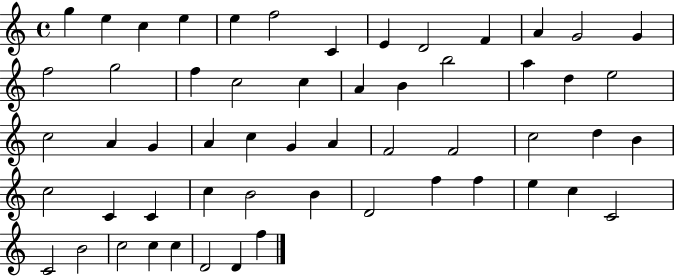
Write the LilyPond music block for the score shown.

{
  \clef treble
  \time 4/4
  \defaultTimeSignature
  \key c \major
  g''4 e''4 c''4 e''4 | e''4 f''2 c'4 | e'4 d'2 f'4 | a'4 g'2 g'4 | \break f''2 g''2 | f''4 c''2 c''4 | a'4 b'4 b''2 | a''4 d''4 e''2 | \break c''2 a'4 g'4 | a'4 c''4 g'4 a'4 | f'2 f'2 | c''2 d''4 b'4 | \break c''2 c'4 c'4 | c''4 b'2 b'4 | d'2 f''4 f''4 | e''4 c''4 c'2 | \break c'2 b'2 | c''2 c''4 c''4 | d'2 d'4 f''4 | \bar "|."
}